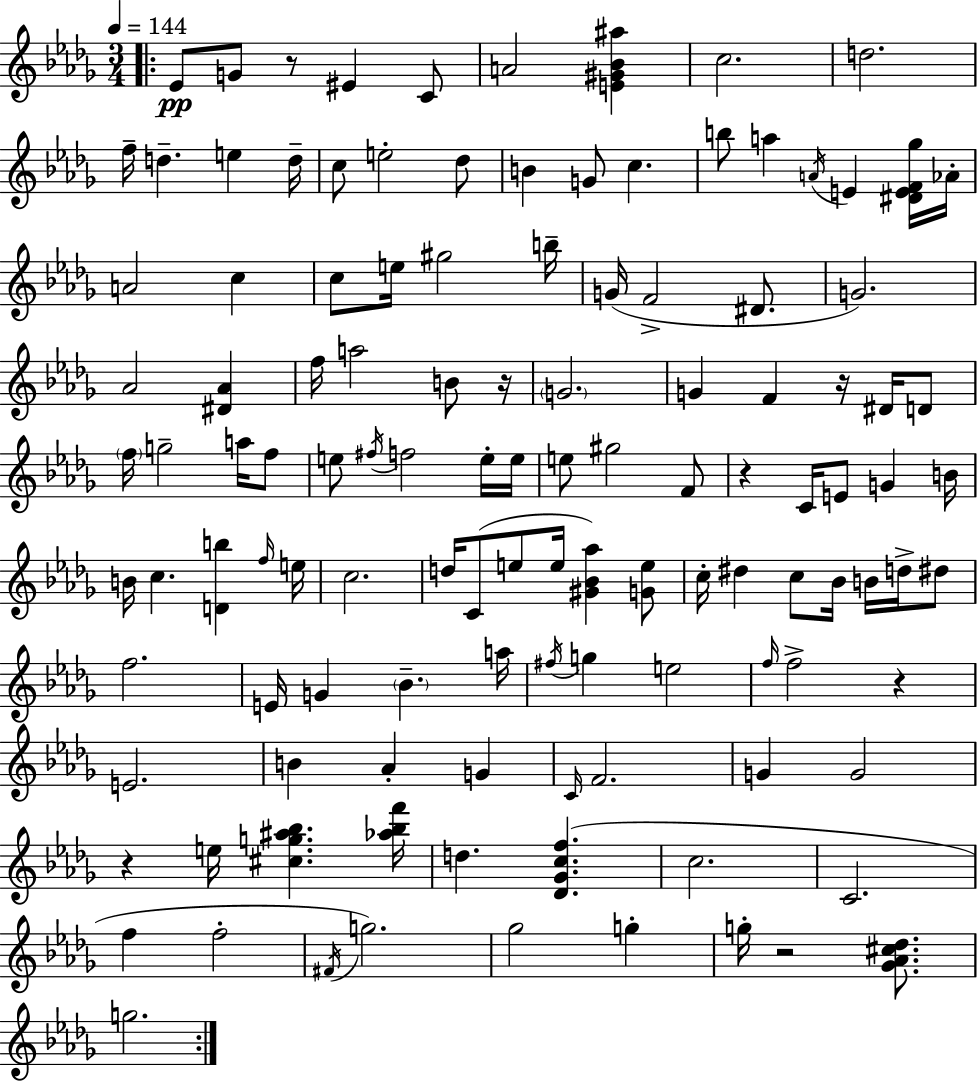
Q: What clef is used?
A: treble